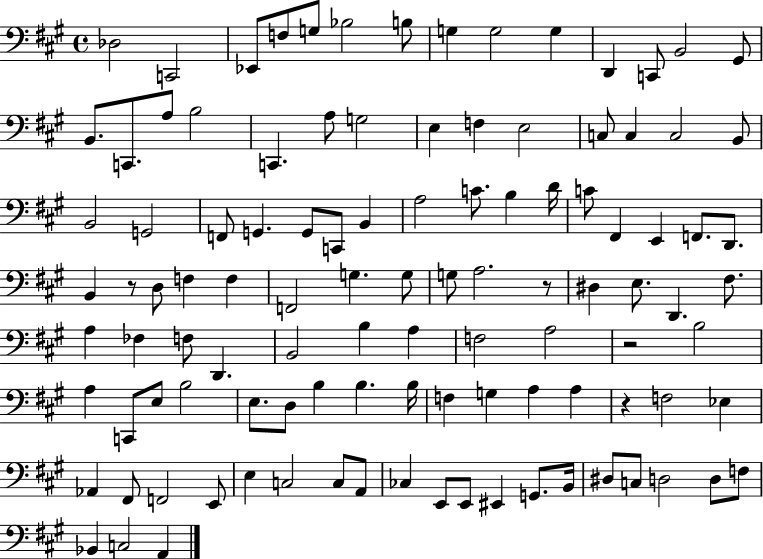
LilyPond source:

{
  \clef bass
  \time 4/4
  \defaultTimeSignature
  \key a \major
  des2 c,2 | ees,8 f8 g8 bes2 b8 | g4 g2 g4 | d,4 c,8 b,2 gis,8 | \break b,8. c,8. a8 b2 | c,4. a8 g2 | e4 f4 e2 | c8 c4 c2 b,8 | \break b,2 g,2 | f,8 g,4. g,8 c,8 b,4 | a2 c'8. b4 d'16 | c'8 fis,4 e,4 f,8. d,8. | \break b,4 r8 d8 f4 f4 | f,2 g4. g8 | g8 a2. r8 | dis4 e8. d,4. fis8. | \break a4 fes4 f8 d,4. | b,2 b4 a4 | f2 a2 | r2 b2 | \break a4 c,8 e8 b2 | e8. d8 b4 b4. b16 | f4 g4 a4 a4 | r4 f2 ees4 | \break aes,4 fis,8 f,2 e,8 | e4 c2 c8 a,8 | ces4 e,8 e,8 eis,4 g,8. b,16 | dis8 c8 d2 d8 f8 | \break bes,4 c2 a,4 | \bar "|."
}